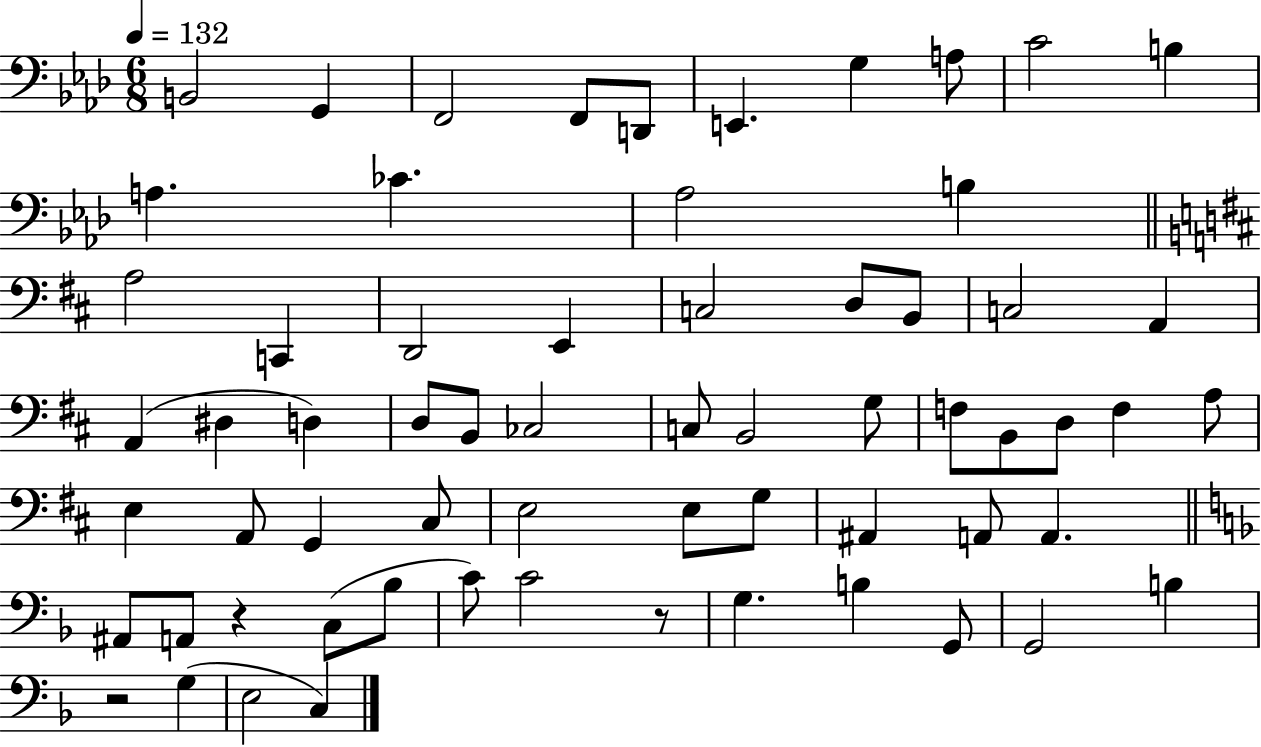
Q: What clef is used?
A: bass